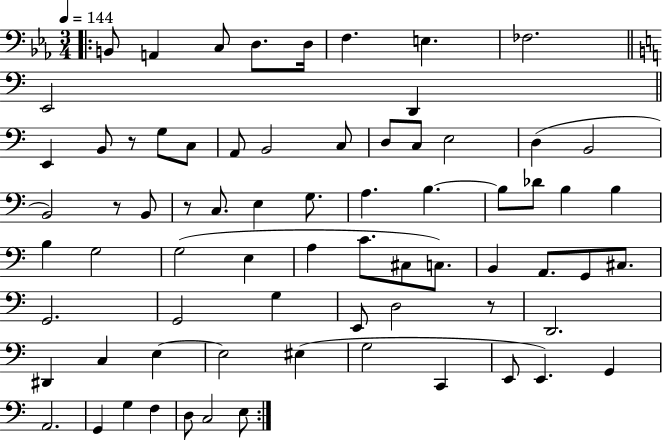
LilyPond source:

{
  \clef bass
  \numericTimeSignature
  \time 3/4
  \key ees \major
  \tempo 4 = 144
  \repeat volta 2 { \bar ".|:" b,8 a,4 c8 d8. d16 | f4. e4. | fes2. | \bar "||" \break \key c \major e,2 d,4 | \bar "||" \break \key c \major e,4 b,8 r8 g8 c8 | a,8 b,2 c8 | d8 c8 e2 | d4( b,2 | \break b,2) r8 b,8 | r8 c8. e4 g8. | a4. b4.~ | b8 des'8 b4 b4 | \break b4 g2 | g2( e4 | a4 c'8. cis8 c8.) | b,4 a,8. g,8 cis8. | \break g,2. | g,2 g4 | e,8 d2 r8 | d,2. | \break dis,4 c4 e4~ | e2 eis4( | g2 c,4 | e,8 e,4.) g,4 | \break a,2. | g,4 g4 f4 | d8 c2 e8 | }
}